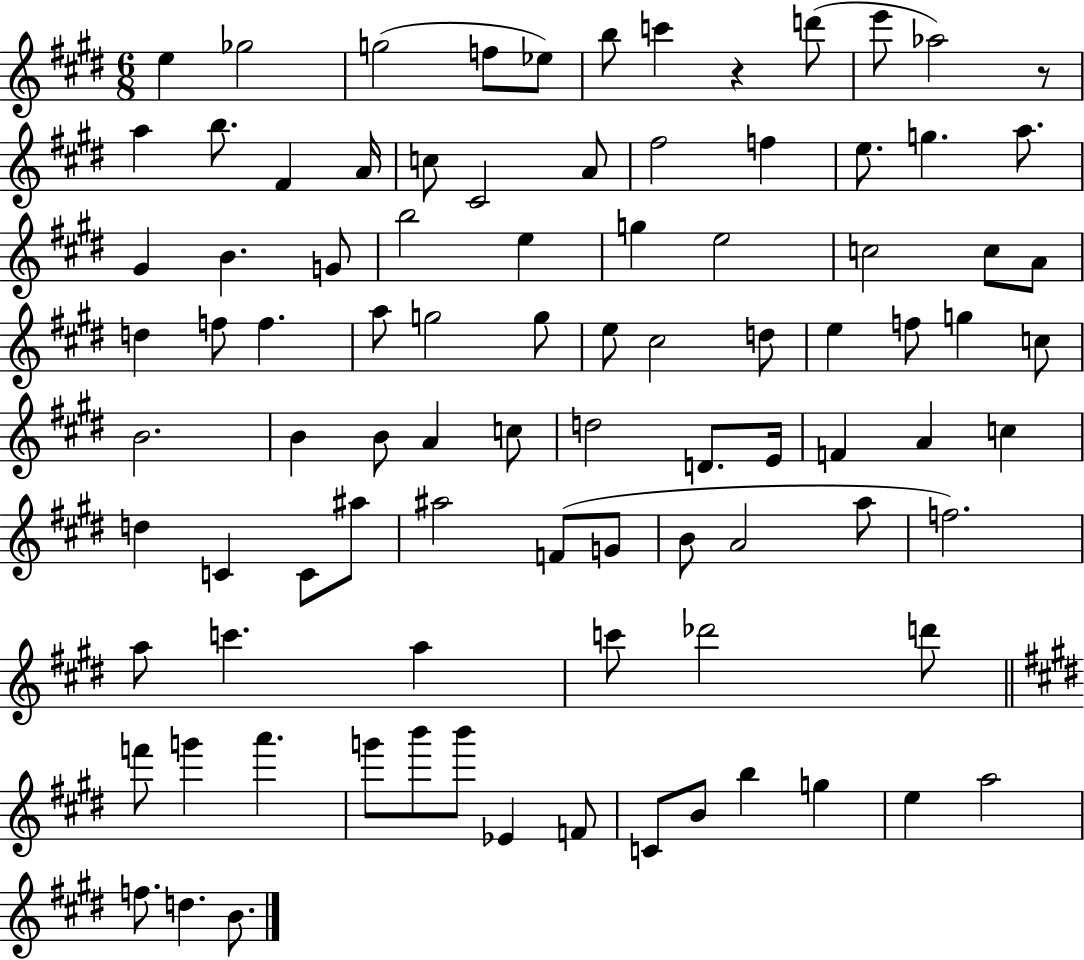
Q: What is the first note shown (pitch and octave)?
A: E5